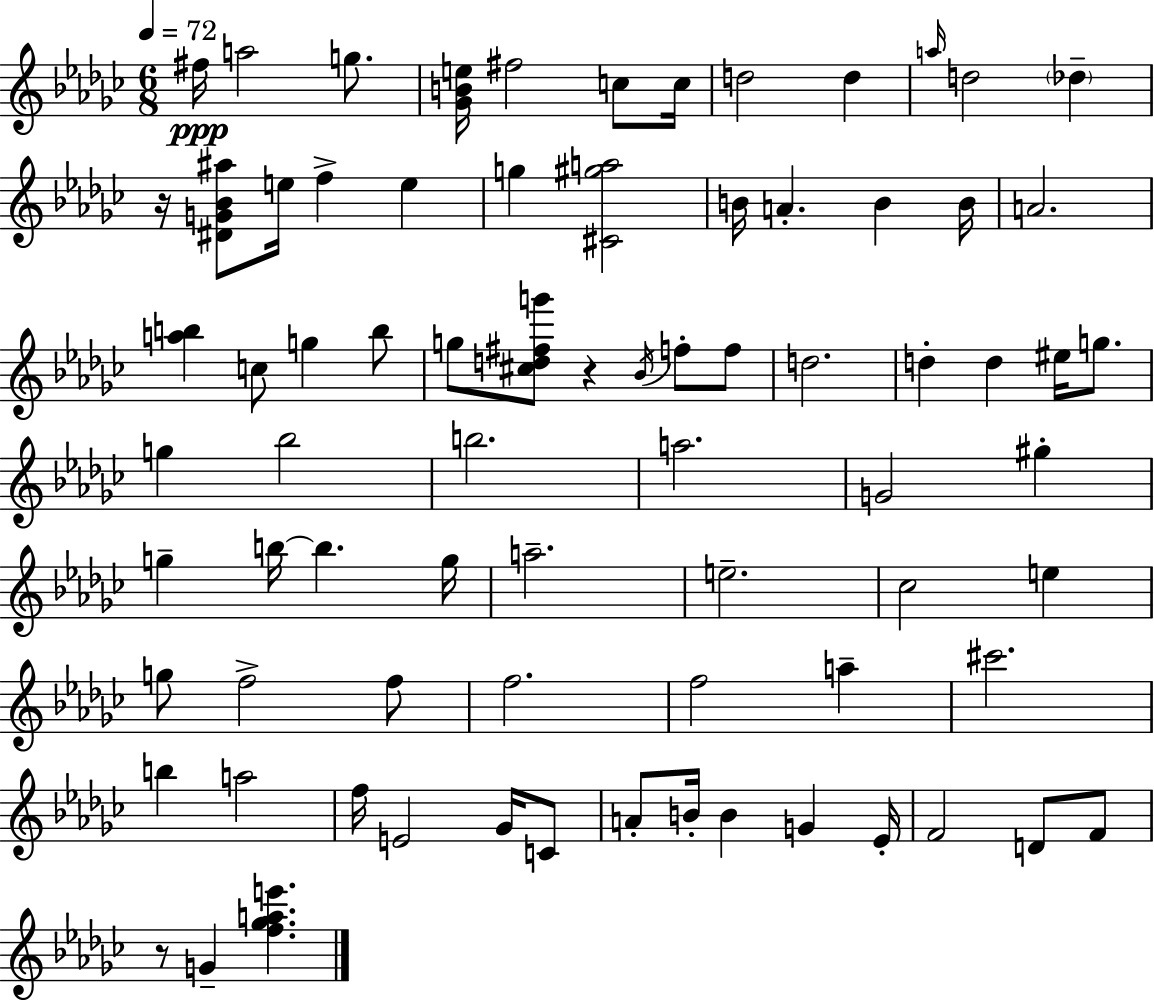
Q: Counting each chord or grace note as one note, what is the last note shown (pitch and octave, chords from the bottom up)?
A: [F5,Gb5,A5,E6]